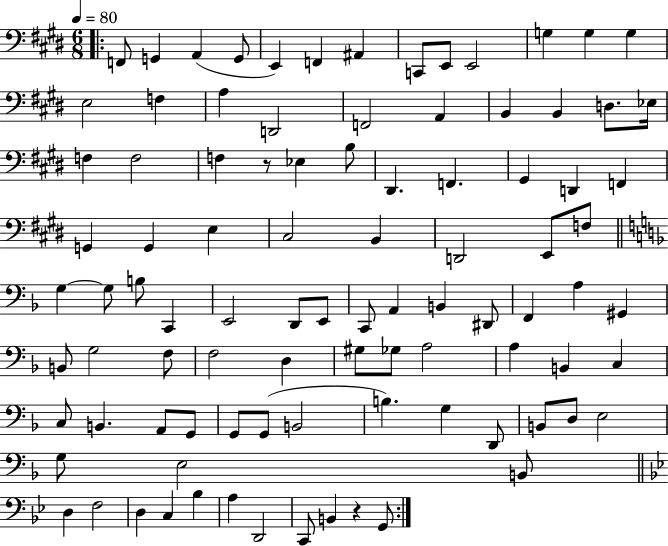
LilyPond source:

{
  \clef bass
  \numericTimeSignature
  \time 6/8
  \key e \major
  \tempo 4 = 80
  \repeat volta 2 { \bar ".|:" f,8 g,4 a,4( g,8 | e,4) f,4 ais,4 | c,8 e,8 e,2 | g4 g4 g4 | \break e2 f4 | a4 d,2 | f,2 a,4 | b,4 b,4 d8. ees16 | \break f4 f2 | f4 r8 ees4 b8 | dis,4. f,4. | gis,4 d,4 f,4 | \break g,4 g,4 e4 | cis2 b,4 | d,2 e,8 f8 | \bar "||" \break \key d \minor g4~ g8 b8 c,4 | e,2 d,8 e,8 | c,8 a,4 b,4 dis,8 | f,4 a4 gis,4 | \break b,8 g2 f8 | f2 d4 | gis8 ges8 a2 | a4 b,4 c4 | \break c8 b,4. a,8 g,8 | g,8 g,8( b,2 | b4.) g4 d,8 | b,8 d8 e2 | \break g8 e2 b,8 | \bar "||" \break \key g \minor d4 f2 | d4 c4 bes4 | a4 d,2 | c,8 b,4 r4 g,8 | \break }
}